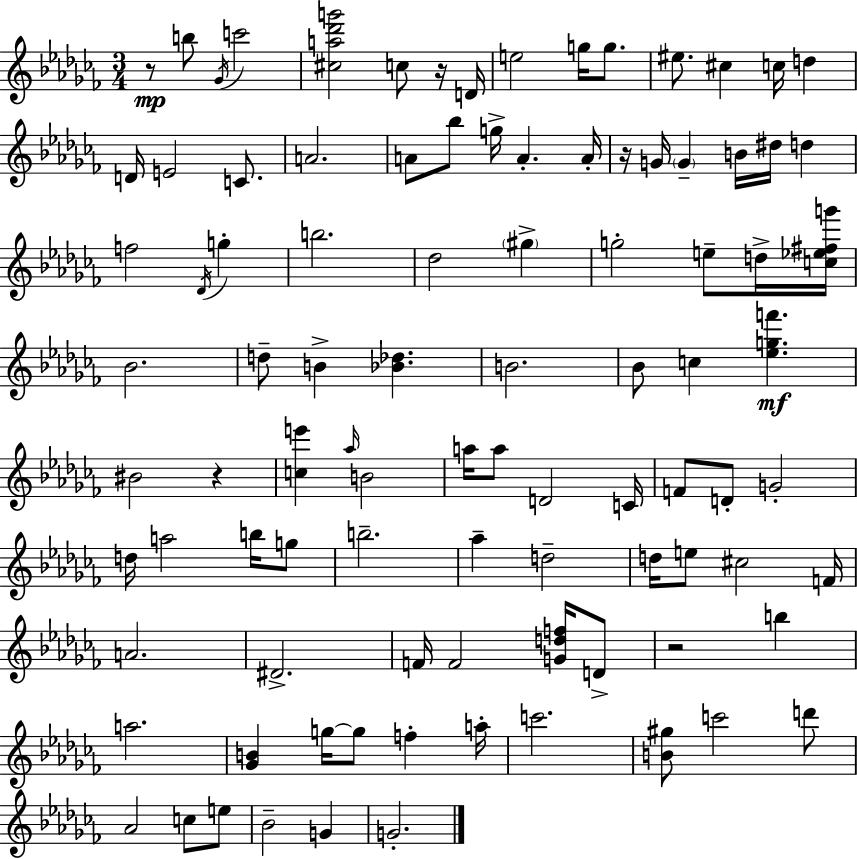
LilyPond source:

{
  \clef treble
  \numericTimeSignature
  \time 3/4
  \key aes \minor
  r8\mp b''8 \acciaccatura { ges'16 } c'''2 | <cis'' a'' des''' g'''>2 c''8 r16 d'16 | e''2 g''16 g''8. | eis''8. cis''4 c''16 d''4 | \break d'16 e'2 c'8. | a'2. | a'8 bes''8 g''16-> a'4.-. a'16-. | r16 g'16 \parenthesize g'4-- b'16 dis''16 d''4 | \break f''2 \acciaccatura { des'16 } g''4-. | b''2. | des''2 \parenthesize gis''4-> | g''2-. e''8-- d''16-> <c'' ees'' fis'' g'''>16 | \break bes'2. | d''8-- b'4-> <bes' des''>4. | b'2. | bes'8 c''4 <ees'' g'' f'''>4.\mf | \break bis'2 r4 | <c'' e'''>4 \grace { aes''16 } b'2 | a''16 a''8 d'2 c'16 | f'8 d'8-. g'2-. | \break d''16 a''2 b''16 g''8 | b''2.-- | aes''4-- d''2-- | d''16 e''8 cis''2 f'16 | \break a'2. | dis'2.-> | f'16 f'2 <g' d'' f''>16 d'8-> | r2 b''4 | \break a''2. | <ges' b'>4 g''16~ g''8 f''4-. a''16-. | c'''2. | <b' gis''>8 c'''2 d'''8 | \break aes'2 c''8 e''8 | bes'2-- g'4 | g'2.-. | \bar "|."
}